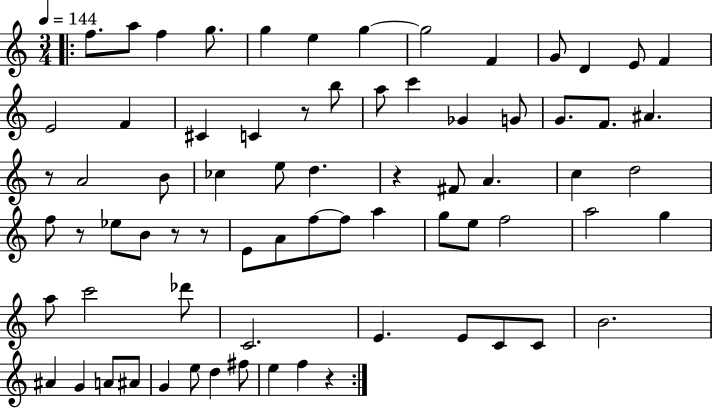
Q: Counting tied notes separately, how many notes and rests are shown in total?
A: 73